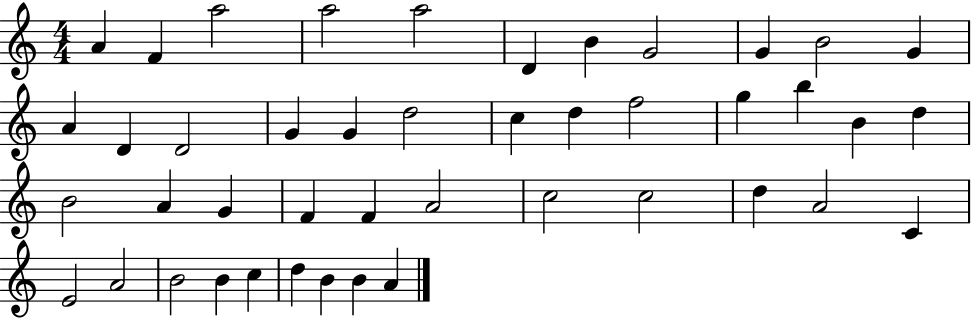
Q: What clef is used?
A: treble